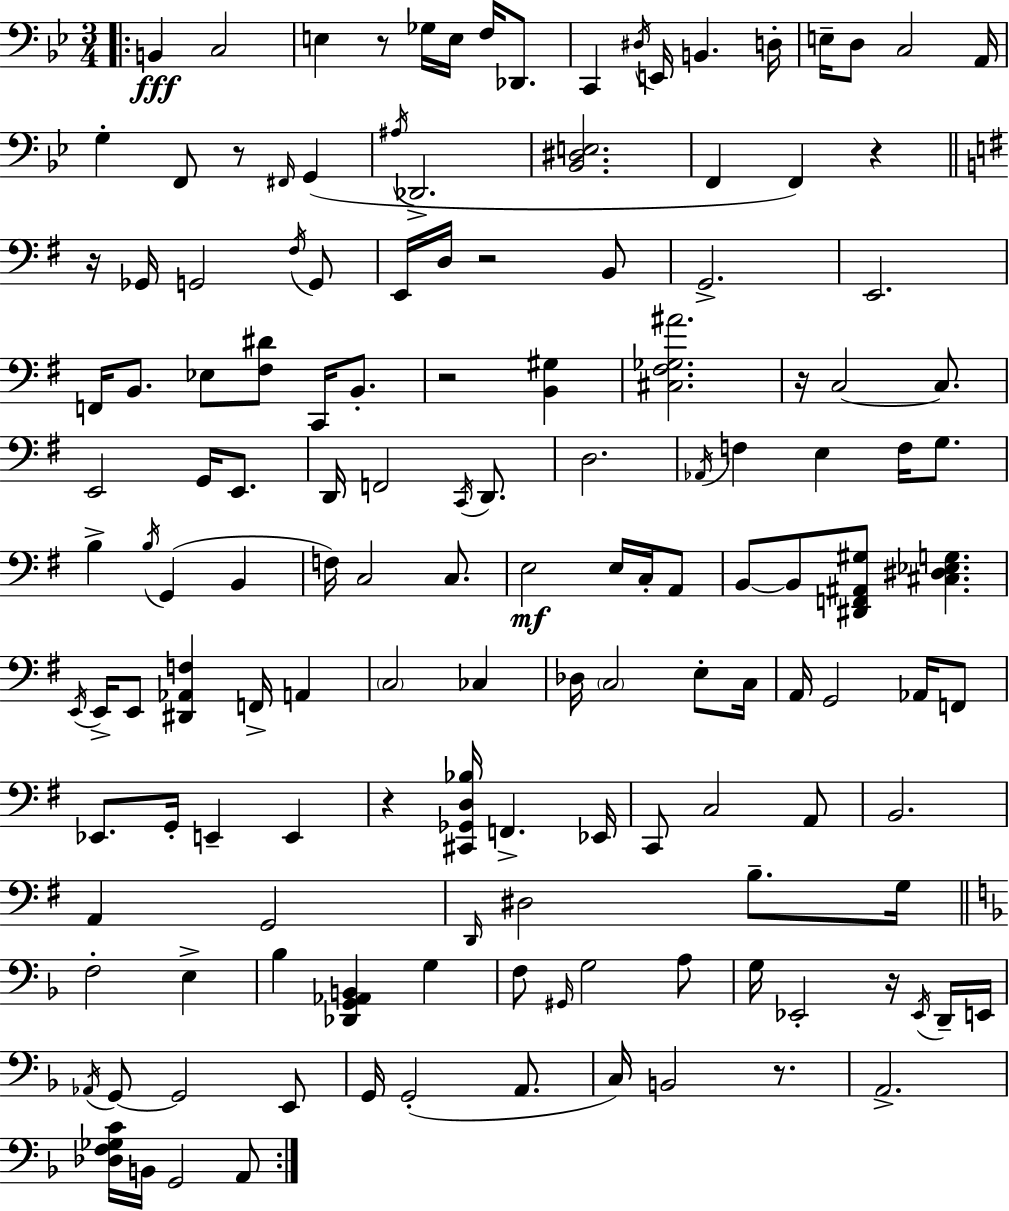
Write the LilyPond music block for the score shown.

{
  \clef bass
  \numericTimeSignature
  \time 3/4
  \key bes \major
  \repeat volta 2 { \bar ".|:" b,4\fff c2 | e4 r8 ges16 e16 f16 des,8. | c,4 \acciaccatura { dis16 } e,16 b,4. d16-. | e16-- d8 c2 a,16 | \break g4-. f,8 r8 \grace { fis,16 } g,4( | \acciaccatura { ais16 } des,2.-> | <bes, dis e>2. | f,4 f,4) r4 | \break \bar "||" \break \key e \minor r16 ges,16 g,2 \acciaccatura { fis16 } g,8 | e,16 d16 r2 b,8 | g,2.-> | e,2. | \break f,16 b,8. ees8 <fis dis'>8 c,16 b,8.-. | r2 <b, gis>4 | <cis fis ges ais'>2. | r16 c2~ c8. | \break e,2 g,16 e,8. | d,16 f,2 \acciaccatura { c,16 } d,8. | d2. | \acciaccatura { aes,16 } f4 e4 f16 g8. | \break b4-> \acciaccatura { b16 }( g,4 b,4 | f16) c2 c8. | e2\mf e16 c16-. a,8 | b,8~ b,8 <dis, f, ais, gis>8 <cis dis ees g>4. | \break \acciaccatura { e,16 } e,16-> e,8 <dis, aes, f>4 f,16-> a,4 | \parenthesize c2 ces4 | des16 \parenthesize c2 e8-. c16 | a,16 g,2 aes,16 f,8 | \break ees,8. g,16-. e,4-- e,4 | r4 <cis, ges, d bes>16 f,4.-> ees,16 | c,8 c2 a,8 | b,2. | \break a,4 g,2 | \grace { d,16 } dis2 b8.-- g16 | \bar "||" \break \key f \major f2-. e4-> | bes4 <des, g, aes, b,>4 g4 | f8 \grace { gis,16 } g2 a8 | g16 ees,2-. r16 \acciaccatura { ees,16 } d,16-- e,16 | \break \acciaccatura { aes,16 } g,8~ g,2 e,8 | g,16 g,2-.( a,8. | c16) b,2 r8. | a,2.-> | \break <des f ges c'>16 b,16 g,2 a,8 | }
}